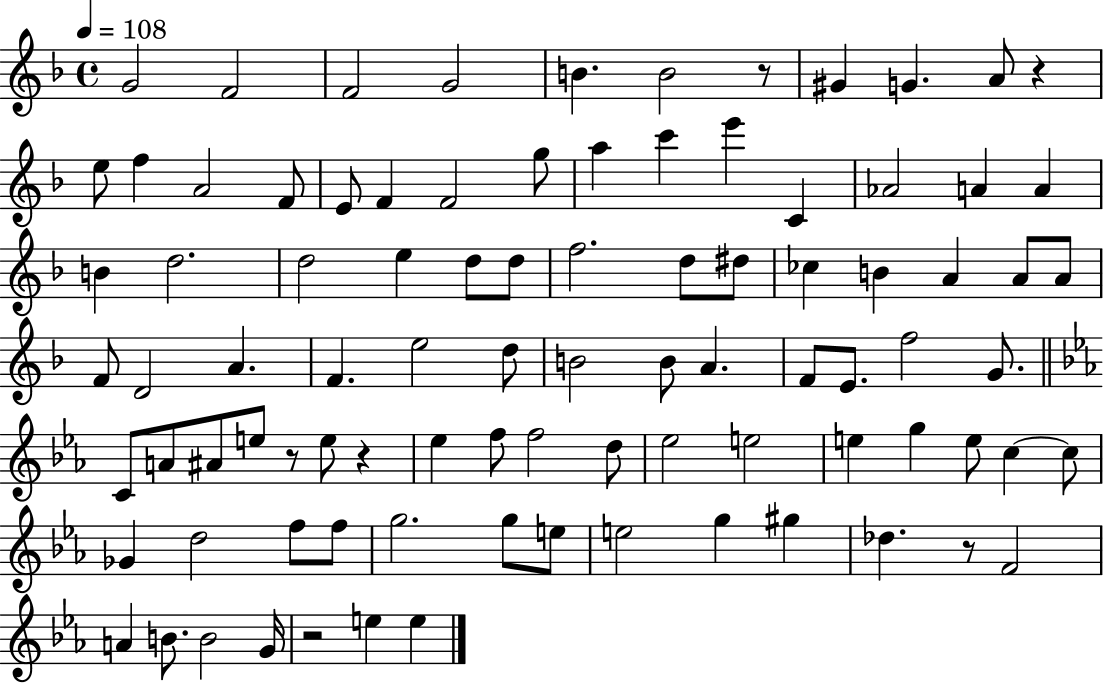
{
  \clef treble
  \time 4/4
  \defaultTimeSignature
  \key f \major
  \tempo 4 = 108
  g'2 f'2 | f'2 g'2 | b'4. b'2 r8 | gis'4 g'4. a'8 r4 | \break e''8 f''4 a'2 f'8 | e'8 f'4 f'2 g''8 | a''4 c'''4 e'''4 c'4 | aes'2 a'4 a'4 | \break b'4 d''2. | d''2 e''4 d''8 d''8 | f''2. d''8 dis''8 | ces''4 b'4 a'4 a'8 a'8 | \break f'8 d'2 a'4. | f'4. e''2 d''8 | b'2 b'8 a'4. | f'8 e'8. f''2 g'8. | \break \bar "||" \break \key c \minor c'8 a'8 ais'8 e''8 r8 e''8 r4 | ees''4 f''8 f''2 d''8 | ees''2 e''2 | e''4 g''4 e''8 c''4~ c''8 | \break ges'4 d''2 f''8 f''8 | g''2. g''8 e''8 | e''2 g''4 gis''4 | des''4. r8 f'2 | \break a'4 b'8. b'2 g'16 | r2 e''4 e''4 | \bar "|."
}